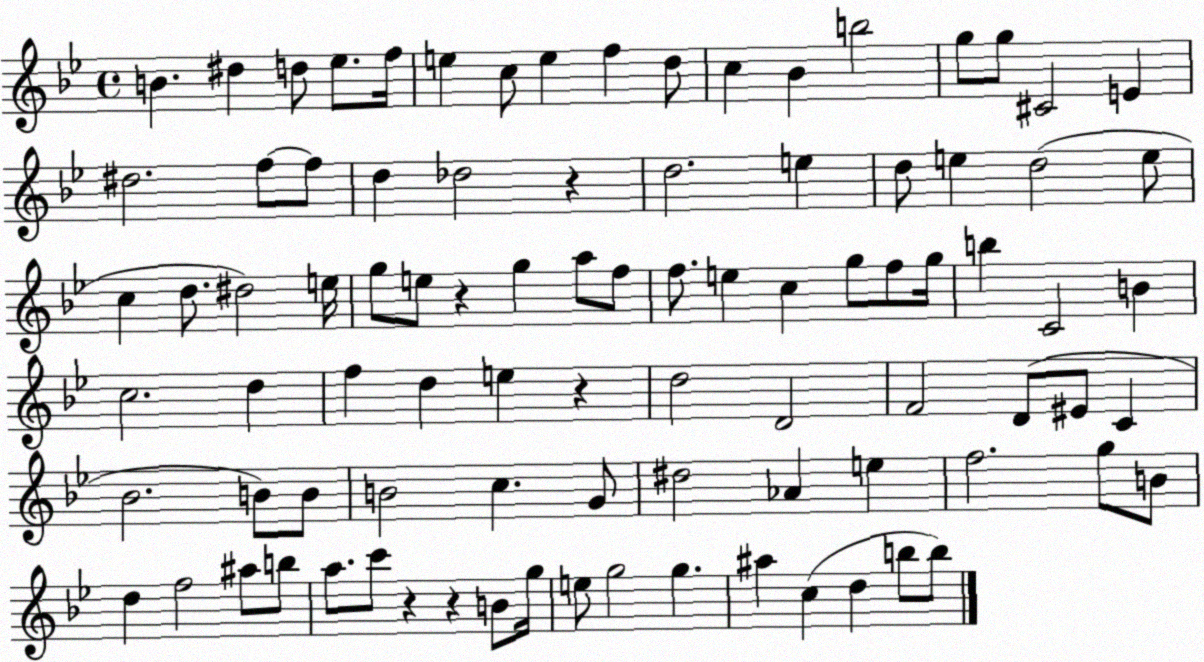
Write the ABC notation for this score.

X:1
T:
M:C
L:1/8
K:Bb
=B3 ^d2 =d e3/2 f/2 | =e2 c =e2 f2 d | c2 B2 =b4 | g g ^C4 =E2 |
^d6 f- f | d2 _d4 z2 | d6 =e2 | d =e2 (d4 =e |
c2 d3/2 ^d4) =e/2 | g =e z2 g2 a f | f3/2 =e2 c2 g f g/2 | =b2 C4 =B2 |
c6 d2 | f2 d2 =e2 z2 | d4 D4 | F4 (D ^E C2 |
B6 =B) =B | =B4 c3 G | ^d4 _A2 =e2 | f6 g =B |
d2 f4 ^a =b | a3/2 c' z2 z2 =B g/2 | =e g4 g3 | ^a2 (c2 d2 =b =b) |]